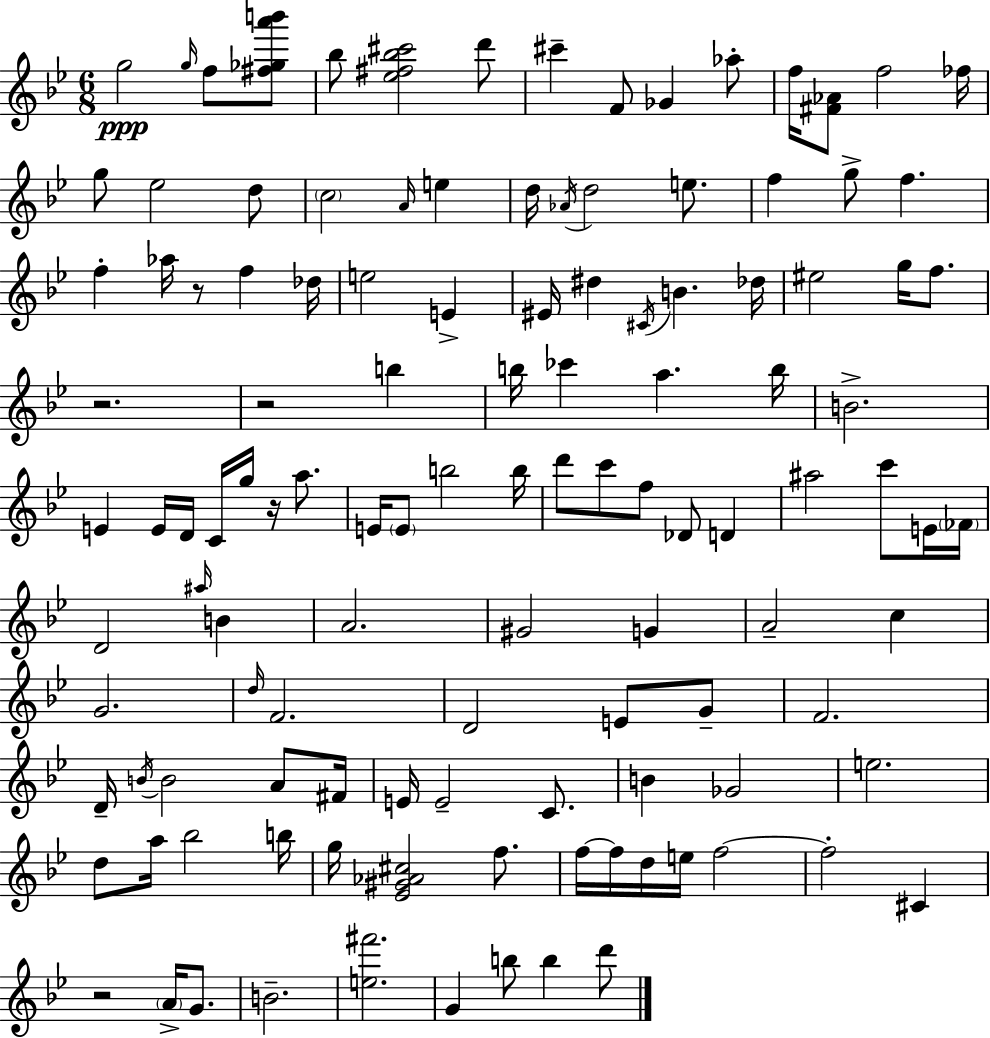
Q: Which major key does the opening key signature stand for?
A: Bb major